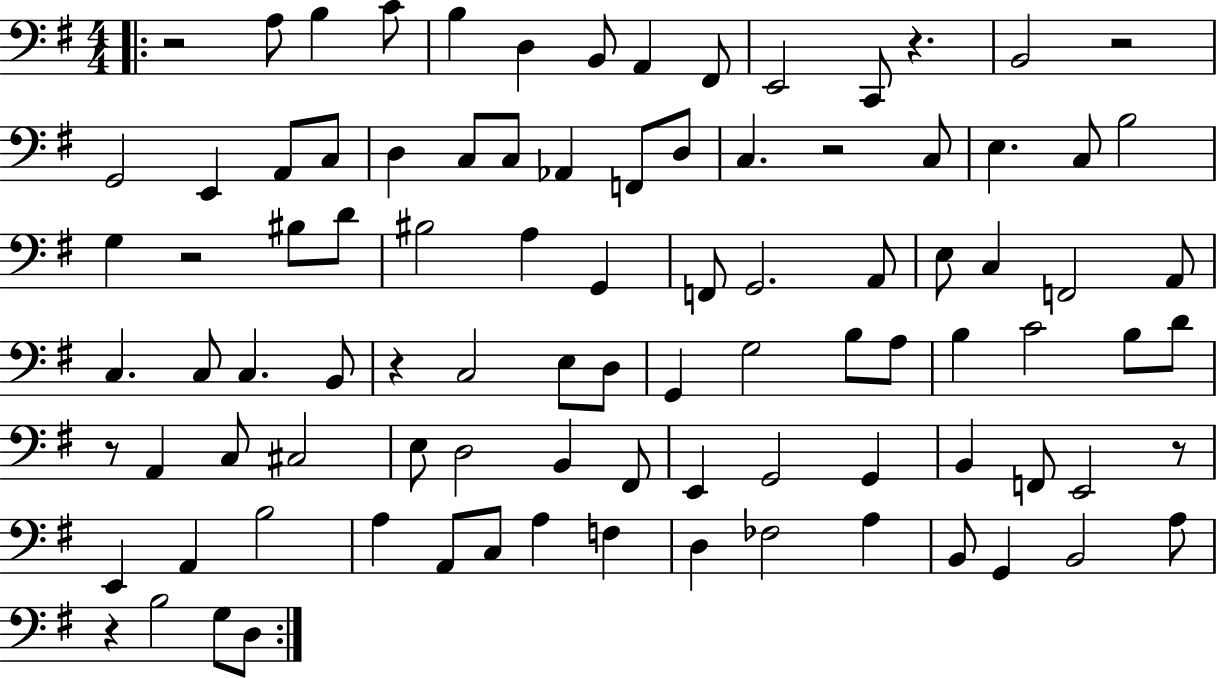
X:1
T:
M:4/4
L:1/8
K:G clef=bass
|: z4 A, B,2 C | B,2 D,2 B,, A,,2 F,, | E,,4 C,, z3 | B,,4 z4 |
G,,4 E,,2 A,, C, | D,2 C, C, _A,,2 =F,, D, | C,3 z4 C, | E,3 C, B,4 |
G,2 z4 ^B, D | ^B,4 A,2 G,,2 | =F,, G,,6 A,, | E, C,2 =F,,4 A,, |
C,3 C, C,3 B,, | z2 C,4 E, D, | G,,2 G,4 B, A, | B,2 C4 B, D |
z A,,2 C, ^C,4 | E, D,4 B,,2 F,, | E,,2 G,,4 G,,2 | B,,2 =F,, E,,4 z |
E,,2 A,,2 B,4 | A,2 A,, C, A,2 =F,2 | D,2 _F,4 A,2 | B,, G,,2 B,,4 A, |
z2 B,4 G, D, :|